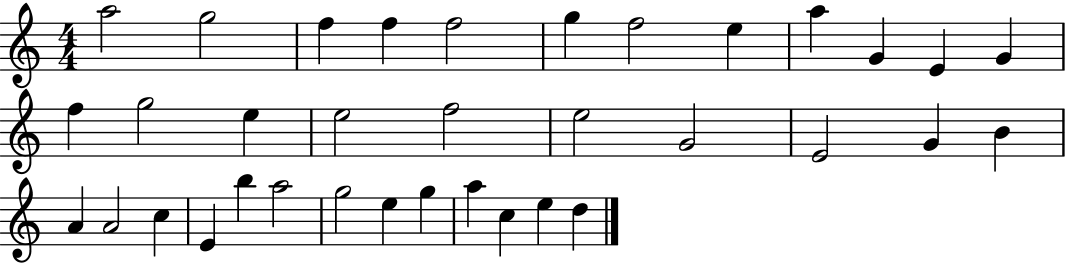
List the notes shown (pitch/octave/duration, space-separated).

A5/h G5/h F5/q F5/q F5/h G5/q F5/h E5/q A5/q G4/q E4/q G4/q F5/q G5/h E5/q E5/h F5/h E5/h G4/h E4/h G4/q B4/q A4/q A4/h C5/q E4/q B5/q A5/h G5/h E5/q G5/q A5/q C5/q E5/q D5/q